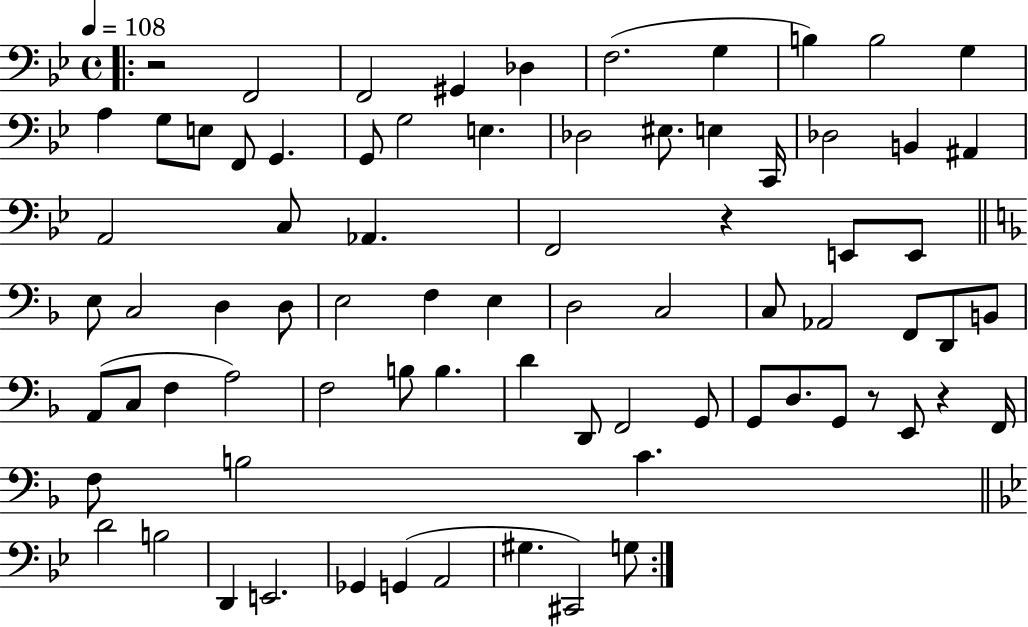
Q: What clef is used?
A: bass